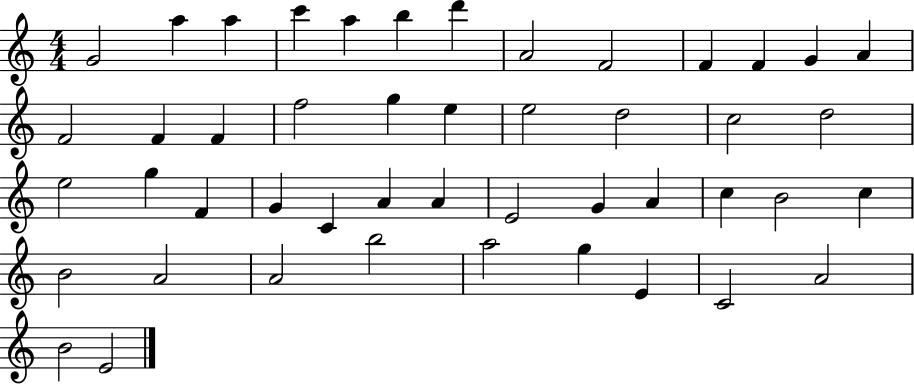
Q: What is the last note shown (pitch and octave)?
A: E4